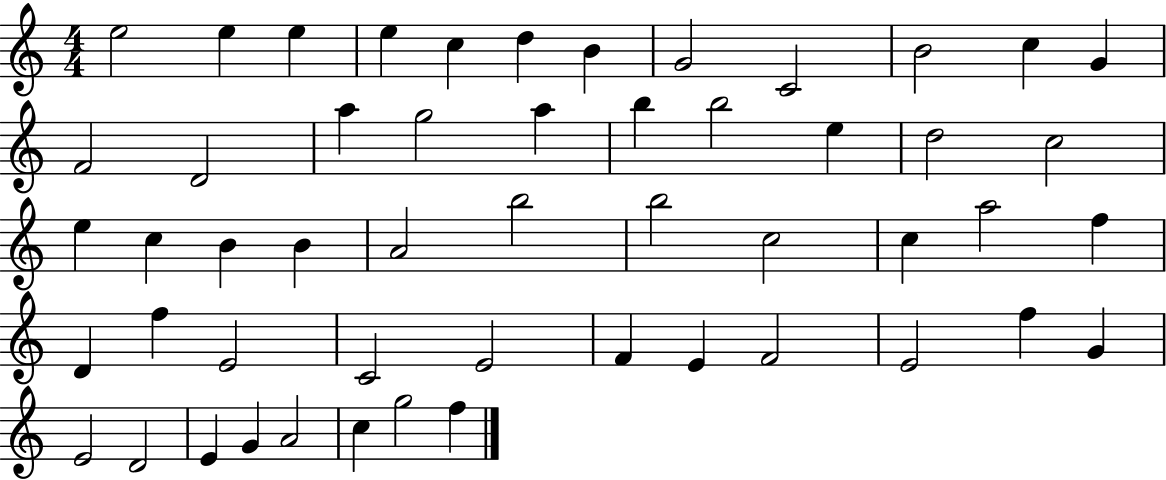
{
  \clef treble
  \numericTimeSignature
  \time 4/4
  \key c \major
  e''2 e''4 e''4 | e''4 c''4 d''4 b'4 | g'2 c'2 | b'2 c''4 g'4 | \break f'2 d'2 | a''4 g''2 a''4 | b''4 b''2 e''4 | d''2 c''2 | \break e''4 c''4 b'4 b'4 | a'2 b''2 | b''2 c''2 | c''4 a''2 f''4 | \break d'4 f''4 e'2 | c'2 e'2 | f'4 e'4 f'2 | e'2 f''4 g'4 | \break e'2 d'2 | e'4 g'4 a'2 | c''4 g''2 f''4 | \bar "|."
}